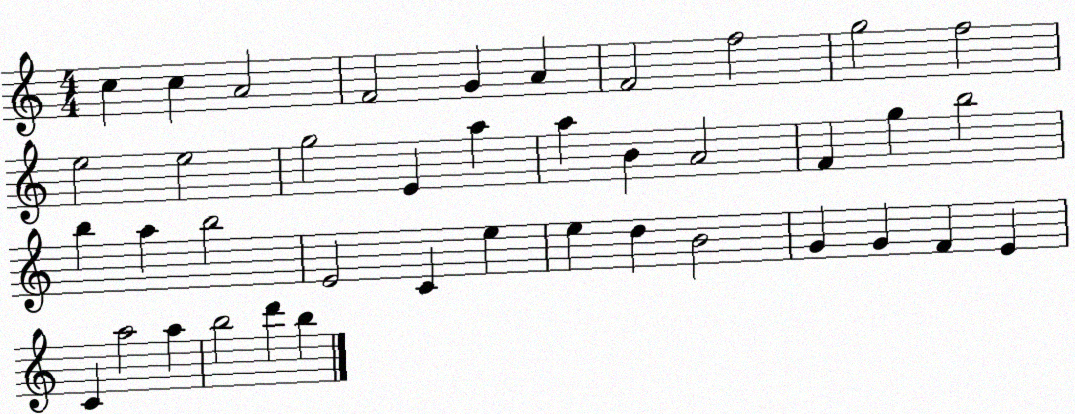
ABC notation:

X:1
T:
M:4/4
L:1/8
K:C
c2 c2 A4 | F4 G2 A2 | F4 f4 | g4 f4 |
e4 e4 | g4 E2 a2 | a2 B2 A4 | F2 g2 b4 |
b2 a2 b4 | E4 C2 e2 | e2 d2 B4 | G2 G2 F2 E2 |
C2 a4 a2 | b4 d'2 b2 |]